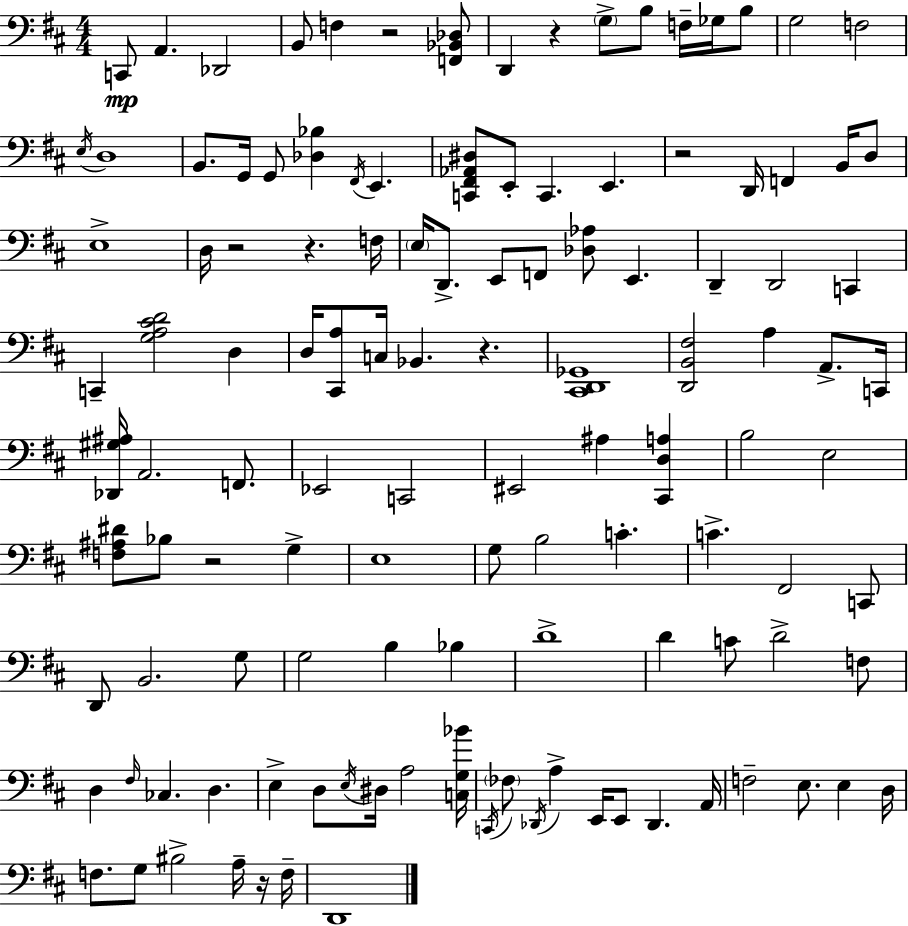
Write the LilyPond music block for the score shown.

{
  \clef bass
  \numericTimeSignature
  \time 4/4
  \key d \major
  c,8\mp a,4. des,2 | b,8 f4 r2 <f, bes, des>8 | d,4 r4 \parenthesize g8-> b8 f16-- ges16 b8 | g2 f2 | \break \acciaccatura { e16 } d1 | b,8. g,16 g,8 <des bes>4 \acciaccatura { fis,16 } e,4. | <c, fis, aes, dis>8 e,8-. c,4. e,4. | r2 d,16 f,4 b,16 d8 | \break e1-> | d16 r2 r4. f16 | \parenthesize e16 d,8.-> e,8 f,8 <des aes>8 e,4. | d,4-- d,2 c,4 | \break c,4-- <g a cis' d'>2 d4 | d16 <cis, a>8 c16 bes,4. r4. | <cis, d, ges,>1 | <d, b, fis>2 a4 a,8.-> c,16 | \break <des, gis ais>16 a,2. f,8. | ees,2 c,2 | eis,2 ais4 <cis, d a>4 | b2 e2 | \break <f ais dis'>8 bes8 r2 g4-> | e1 | g8 b2 c'4.-. | c'4.-> fis,2 c,8 | \break d,8 b,2. g8 | g2 b4 bes4 | d'1-> | d'4 c'8 d'2-> f8 | \break d4 \grace { fis16 } ces4. d4. | e4-> d8 \acciaccatura { e16 } dis16 a2 <c g bes'>16 | \acciaccatura { c,16 } \parenthesize fes8 \acciaccatura { des,16 } a4-> e,16 e,8 des,4. a,16 | f2-- e8. e4 d16 | \break f8. g8 bis2-> a16-- r16 f16-- | d,1 | \bar "|."
}